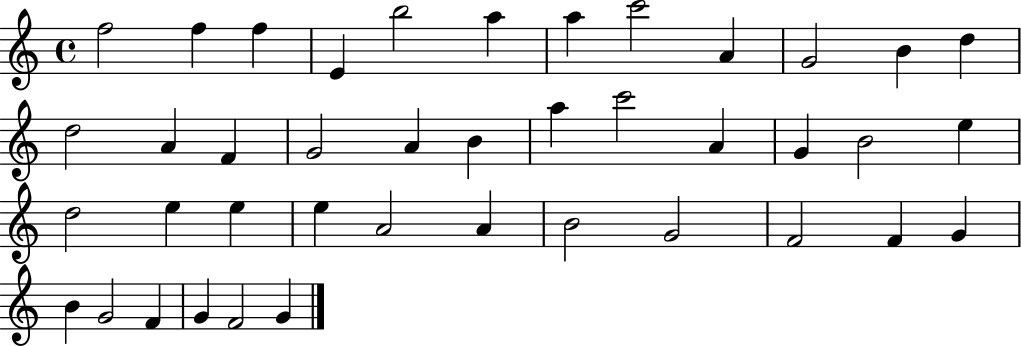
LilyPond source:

{
  \clef treble
  \time 4/4
  \defaultTimeSignature
  \key c \major
  f''2 f''4 f''4 | e'4 b''2 a''4 | a''4 c'''2 a'4 | g'2 b'4 d''4 | \break d''2 a'4 f'4 | g'2 a'4 b'4 | a''4 c'''2 a'4 | g'4 b'2 e''4 | \break d''2 e''4 e''4 | e''4 a'2 a'4 | b'2 g'2 | f'2 f'4 g'4 | \break b'4 g'2 f'4 | g'4 f'2 g'4 | \bar "|."
}